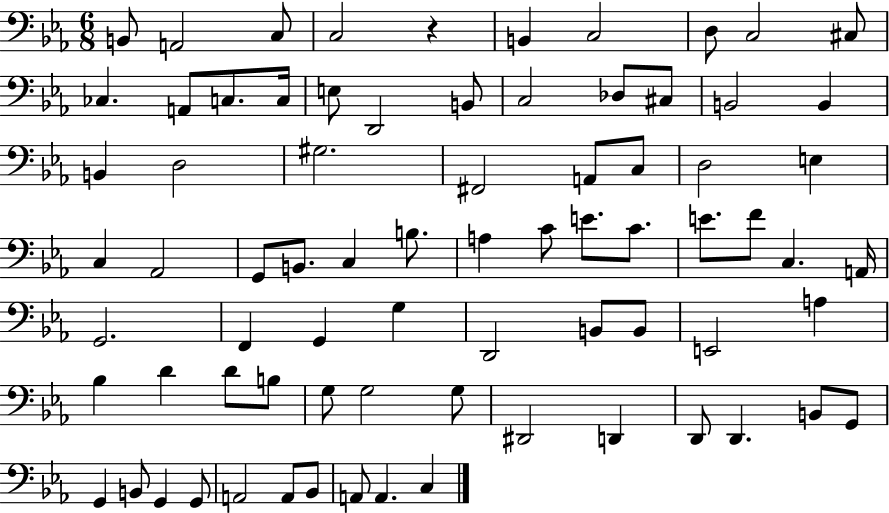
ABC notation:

X:1
T:
M:6/8
L:1/8
K:Eb clef=bass
=B,, =A,,4 C, | C,4 z2 | =B,,2 C,4 | D, C,4 ^C, |
_C,3 =A,, =C,3/2 =C,/2 | =E, D,,4 =B,, | C,4 _D, ^C, | =B,,4 =B,,2 |
=B,,2 D,4 | ^G,6 | ^F,,4 =A,, C, | D,4 =E,2 |
C,2 A,,4 | G,, =B,,3/2 C,2 =B,3/2 | =A,2 C =E3/2 C3/2 | =E3/2 F C,3 =A,,/2 |
G,,6 | F,,2 G,,2 G,2 | D,,4 =B,, =B,, | =E,,4 =A,2 |
B,2 D2 D =B, | G, G,4 G, | ^D,,4 =D,,2 | D,, D,,3 =B,, G,, |
G,,2 =B,, G,,2 G,, | =A,,4 =A,, B,, | =A,, =A,,3 C,2 |]